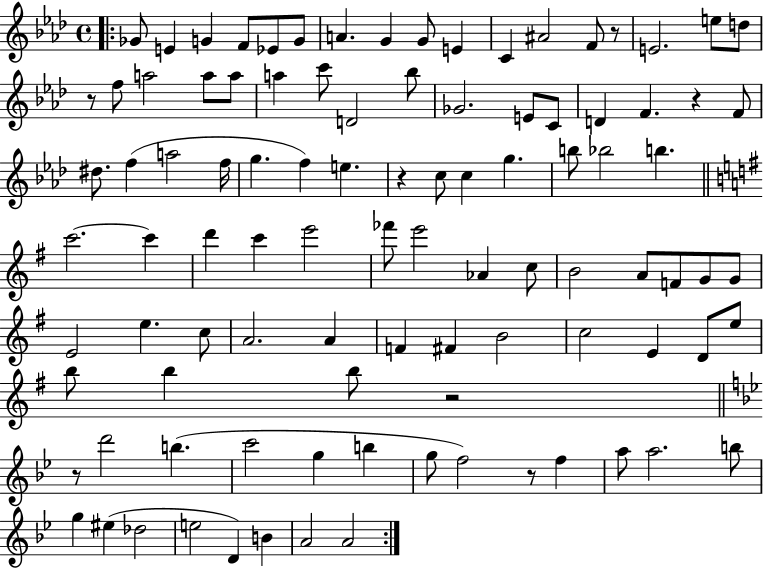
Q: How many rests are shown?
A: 7